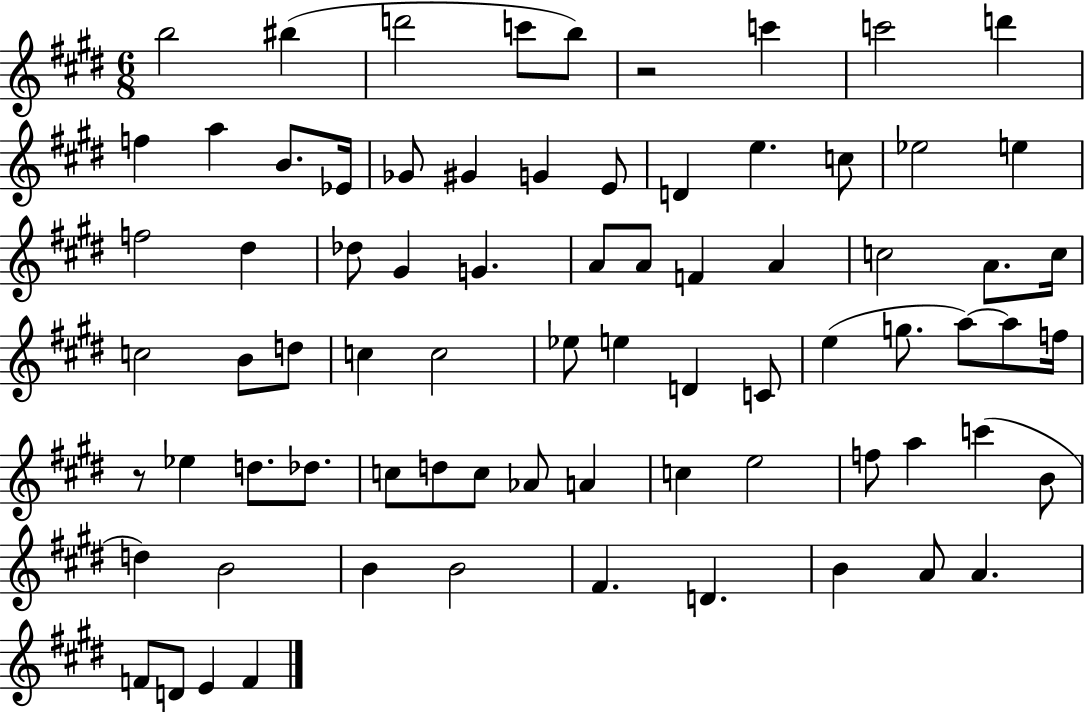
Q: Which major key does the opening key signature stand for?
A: E major